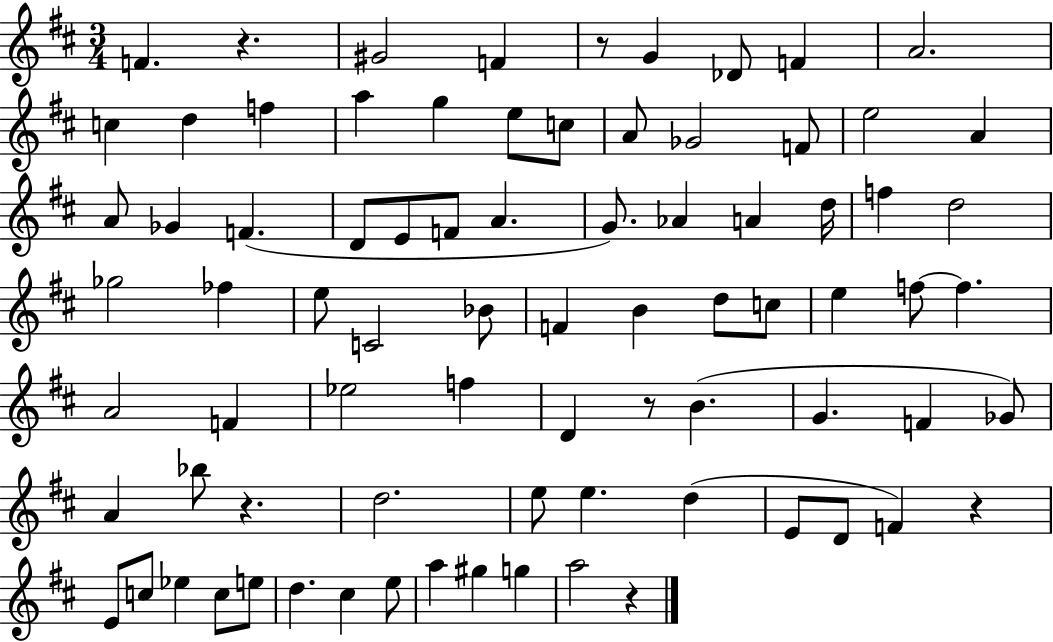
F4/q. R/q. G#4/h F4/q R/e G4/q Db4/e F4/q A4/h. C5/q D5/q F5/q A5/q G5/q E5/e C5/e A4/e Gb4/h F4/e E5/h A4/q A4/e Gb4/q F4/q. D4/e E4/e F4/e A4/q. G4/e. Ab4/q A4/q D5/s F5/q D5/h Gb5/h Fb5/q E5/e C4/h Bb4/e F4/q B4/q D5/e C5/e E5/q F5/e F5/q. A4/h F4/q Eb5/h F5/q D4/q R/e B4/q. G4/q. F4/q Gb4/e A4/q Bb5/e R/q. D5/h. E5/e E5/q. D5/q E4/e D4/e F4/q R/q E4/e C5/e Eb5/q C5/e E5/e D5/q. C#5/q E5/e A5/q G#5/q G5/q A5/h R/q